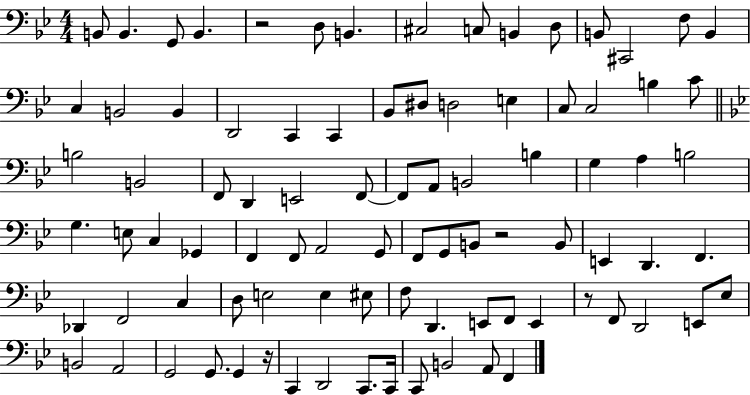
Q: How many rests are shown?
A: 4